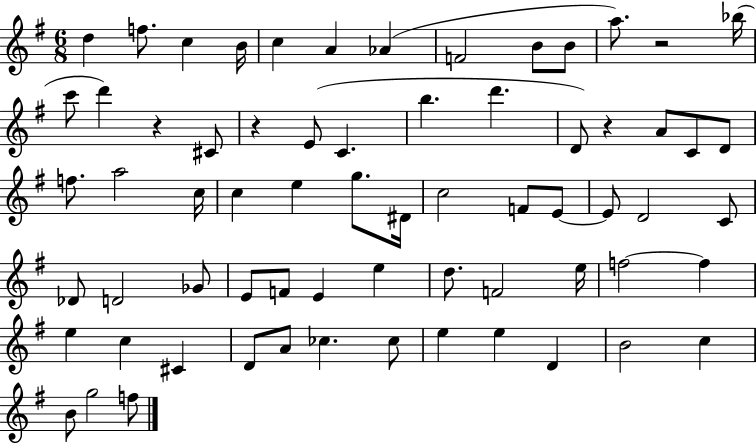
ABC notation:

X:1
T:
M:6/8
L:1/8
K:G
d2 =f3/2 c2 B/2 | c2 A2 (_A2 | =F4 B B | a3/2) z4 (_b/2 |
c' d'2) z2 ^C | z2 (E C3 | b3 d'3 | D) z2 A C D |
=f3/2 a4 c/2 | c2 e2 g3/2 ^D/2 | c4 =F E- | E D4 C |
_D =D4 _G | E =F E2 e2 | d3/2 =F4 e/2 | =f4- =f2 |
e2 c2 ^C2 | D A _c3 _c | e2 e2 D2 | B4 c2 |
B g4 =f |]